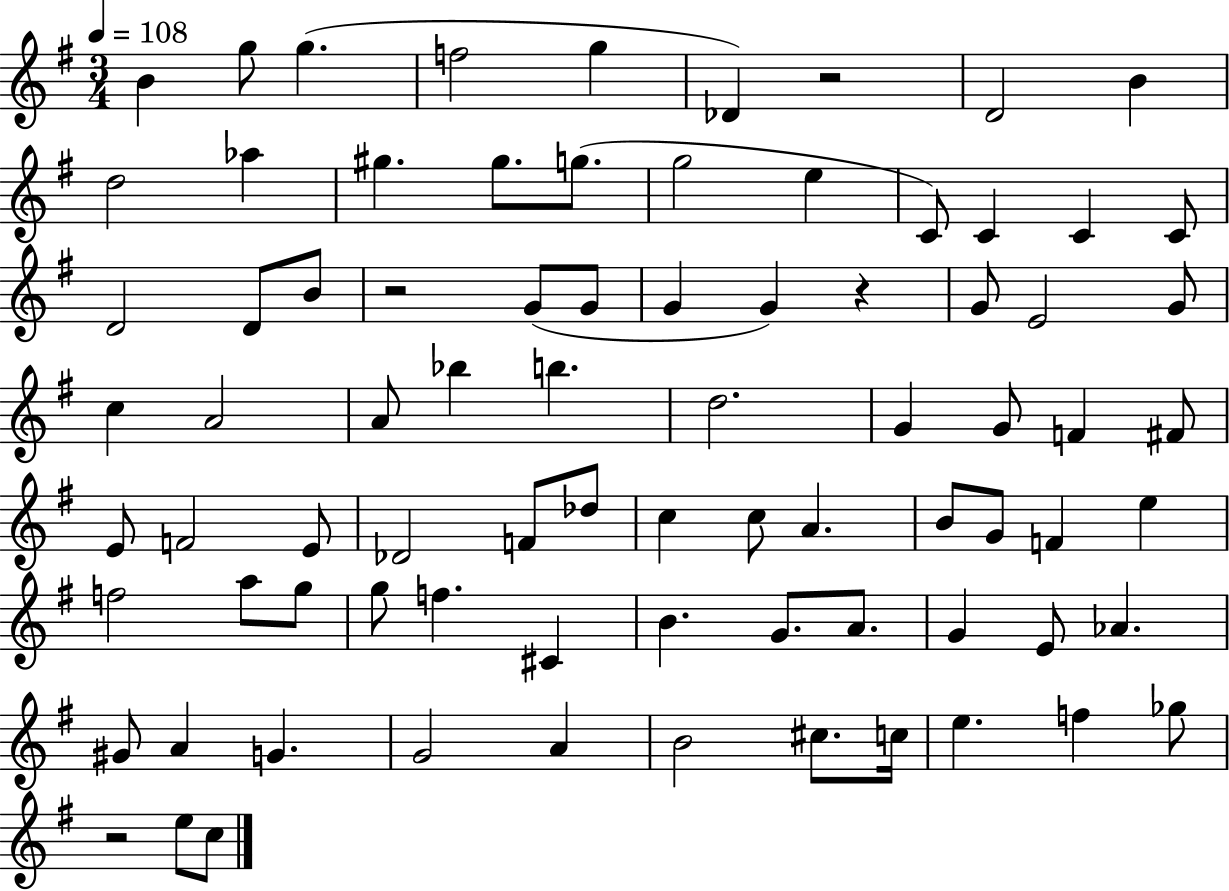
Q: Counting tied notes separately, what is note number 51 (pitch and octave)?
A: F4